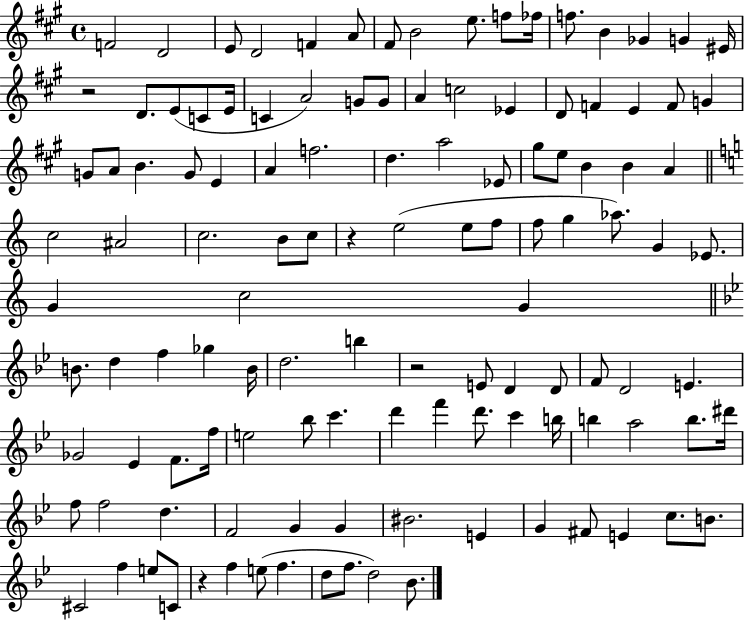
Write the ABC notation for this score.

X:1
T:
M:C
L:1/8
K:A
=F4 D4 | E D4 =F2 A | F B4 e3/2 =f _f/2 | =f3/2 B2 _G2 =G2 ^E/2 |
z4 D3/2 (E =C E/2 | =C2 A4) =G =G | A2 =c4 _E2 | D =F2 E2 =F =G2 |
=G A B3 =G E2 | A2 =f6 | d3 a4 _E | g e B2 B2 A2 ||
K:Am
c4 ^A4 | c6 B c | z2 (e4 e f | f g2 _a3/2) G2 _E3/2 |
G2 c4 G2 ||
K:Bb
=B3/2 d2 f2 _g2 =B/2 | d6 =b2 | z4 =E D2 D | F D4 =E3 |
_G4 E2 F3/2 f/2 | =e4 b c'3 | d'2 f'2 d'3/2 c'2 =b/2 | =b2 a4 =b3/2 ^d'/2 |
f f4 d3 | F4 G2 G2 | ^B6 =E2 | G2 ^F =E2 c3/2 =B3/2 |
^C4 f2 =e =C | z2 f2 (=e f3 | d f3/2 d4) B3/2 |]